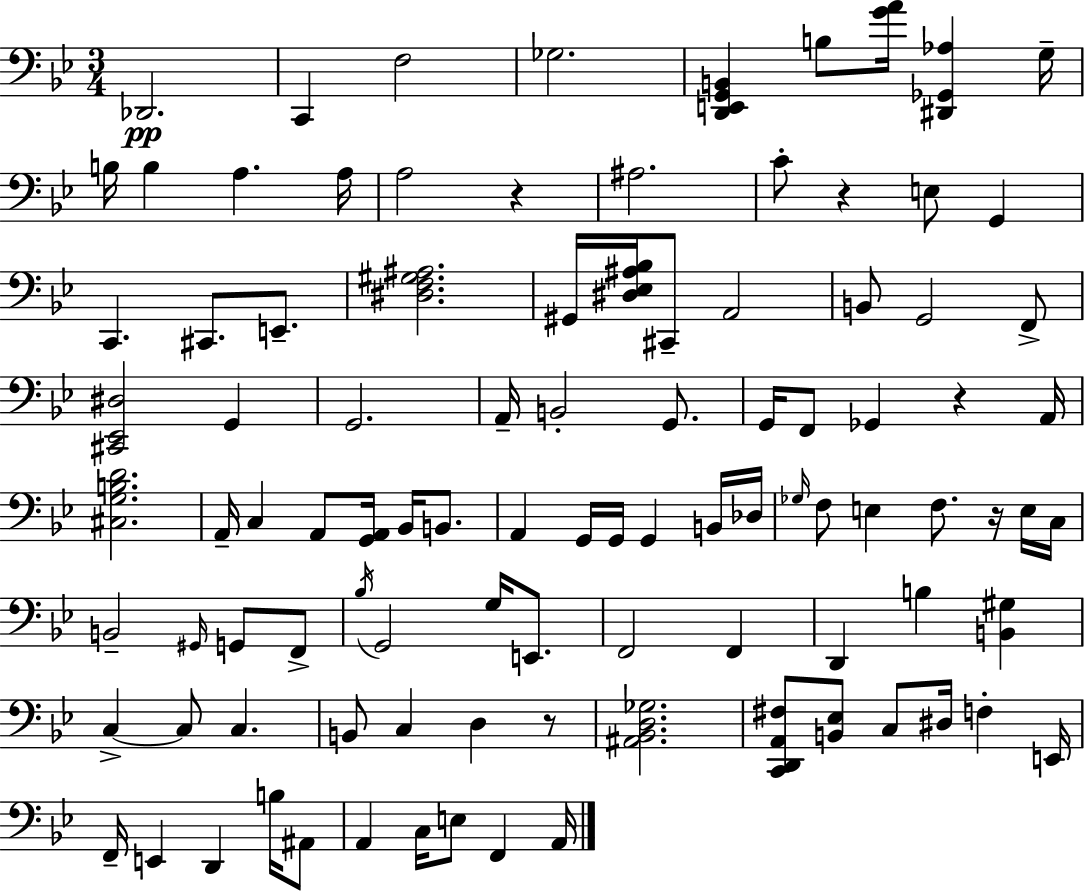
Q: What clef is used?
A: bass